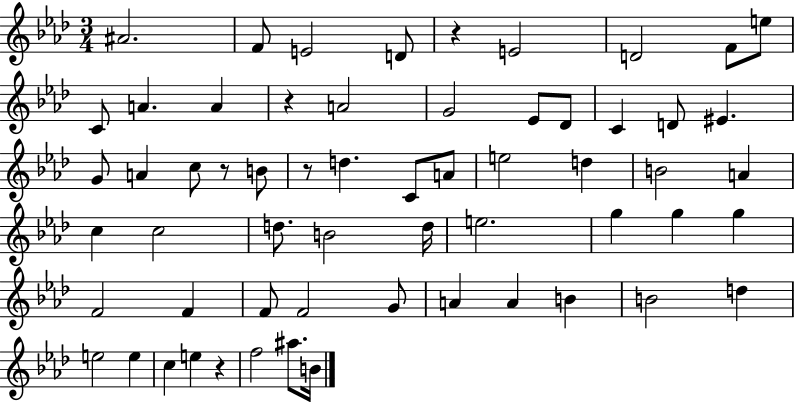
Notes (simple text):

A#4/h. F4/e E4/h D4/e R/q E4/h D4/h F4/e E5/e C4/e A4/q. A4/q R/q A4/h G4/h Eb4/e Db4/e C4/q D4/e E#4/q. G4/e A4/q C5/e R/e B4/e R/e D5/q. C4/e A4/e E5/h D5/q B4/h A4/q C5/q C5/h D5/e. B4/h D5/s E5/h. G5/q G5/q G5/q F4/h F4/q F4/e F4/h G4/e A4/q A4/q B4/q B4/h D5/q E5/h E5/q C5/q E5/q R/q F5/h A#5/e. B4/s